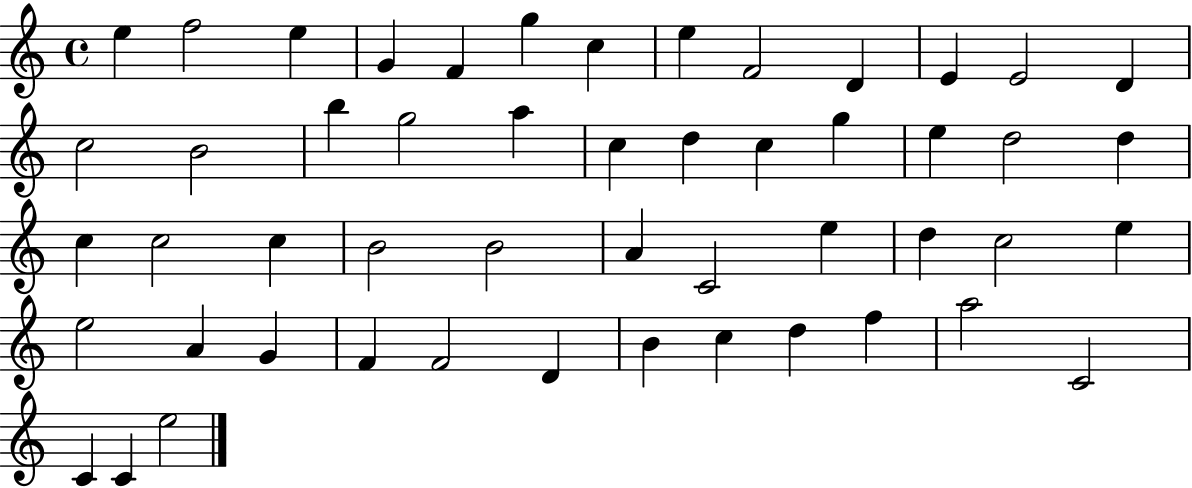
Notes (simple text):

E5/q F5/h E5/q G4/q F4/q G5/q C5/q E5/q F4/h D4/q E4/q E4/h D4/q C5/h B4/h B5/q G5/h A5/q C5/q D5/q C5/q G5/q E5/q D5/h D5/q C5/q C5/h C5/q B4/h B4/h A4/q C4/h E5/q D5/q C5/h E5/q E5/h A4/q G4/q F4/q F4/h D4/q B4/q C5/q D5/q F5/q A5/h C4/h C4/q C4/q E5/h